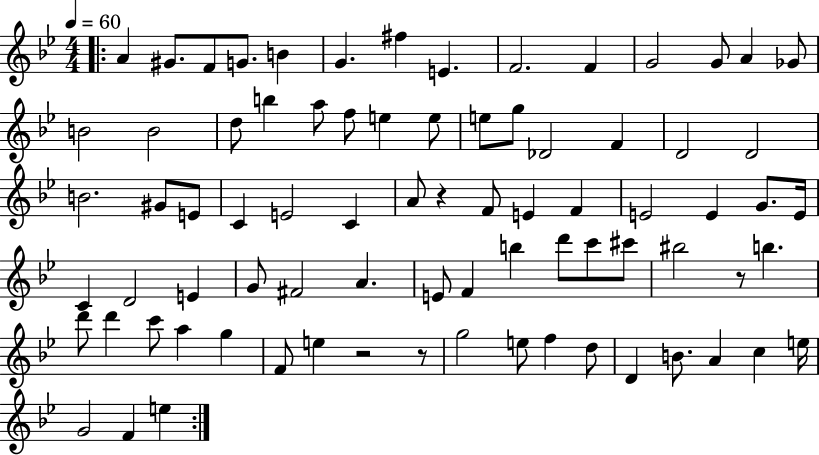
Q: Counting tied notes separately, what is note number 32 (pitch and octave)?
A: C4